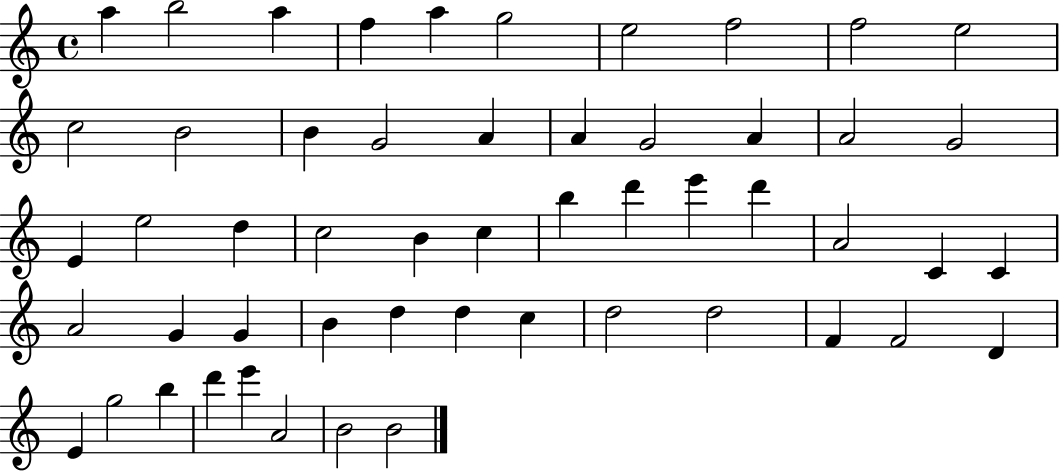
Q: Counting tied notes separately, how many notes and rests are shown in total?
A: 53